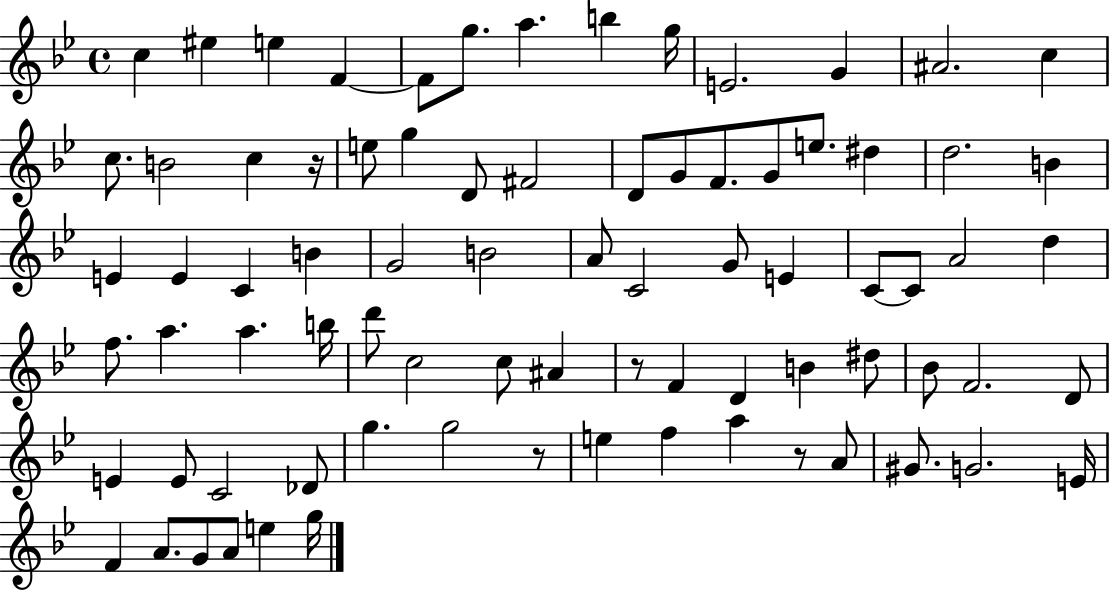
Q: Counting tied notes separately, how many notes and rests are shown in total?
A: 80